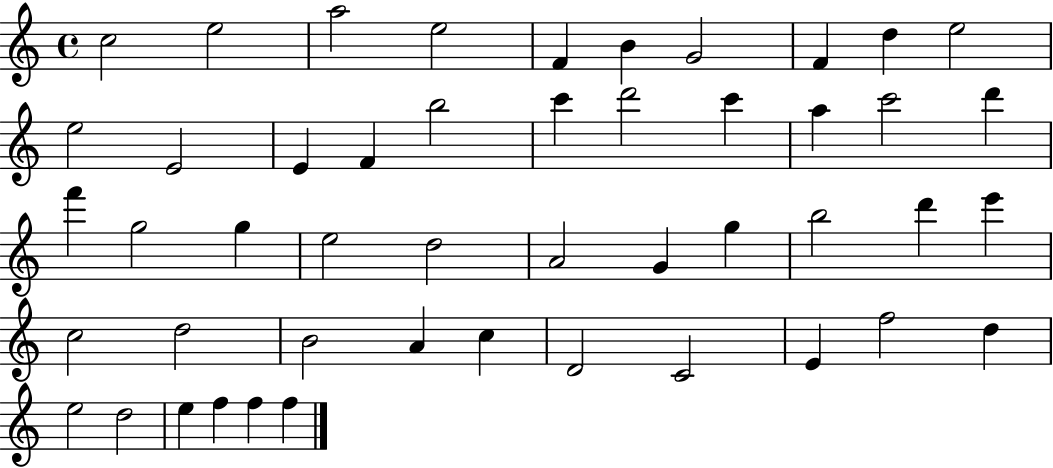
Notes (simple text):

C5/h E5/h A5/h E5/h F4/q B4/q G4/h F4/q D5/q E5/h E5/h E4/h E4/q F4/q B5/h C6/q D6/h C6/q A5/q C6/h D6/q F6/q G5/h G5/q E5/h D5/h A4/h G4/q G5/q B5/h D6/q E6/q C5/h D5/h B4/h A4/q C5/q D4/h C4/h E4/q F5/h D5/q E5/h D5/h E5/q F5/q F5/q F5/q